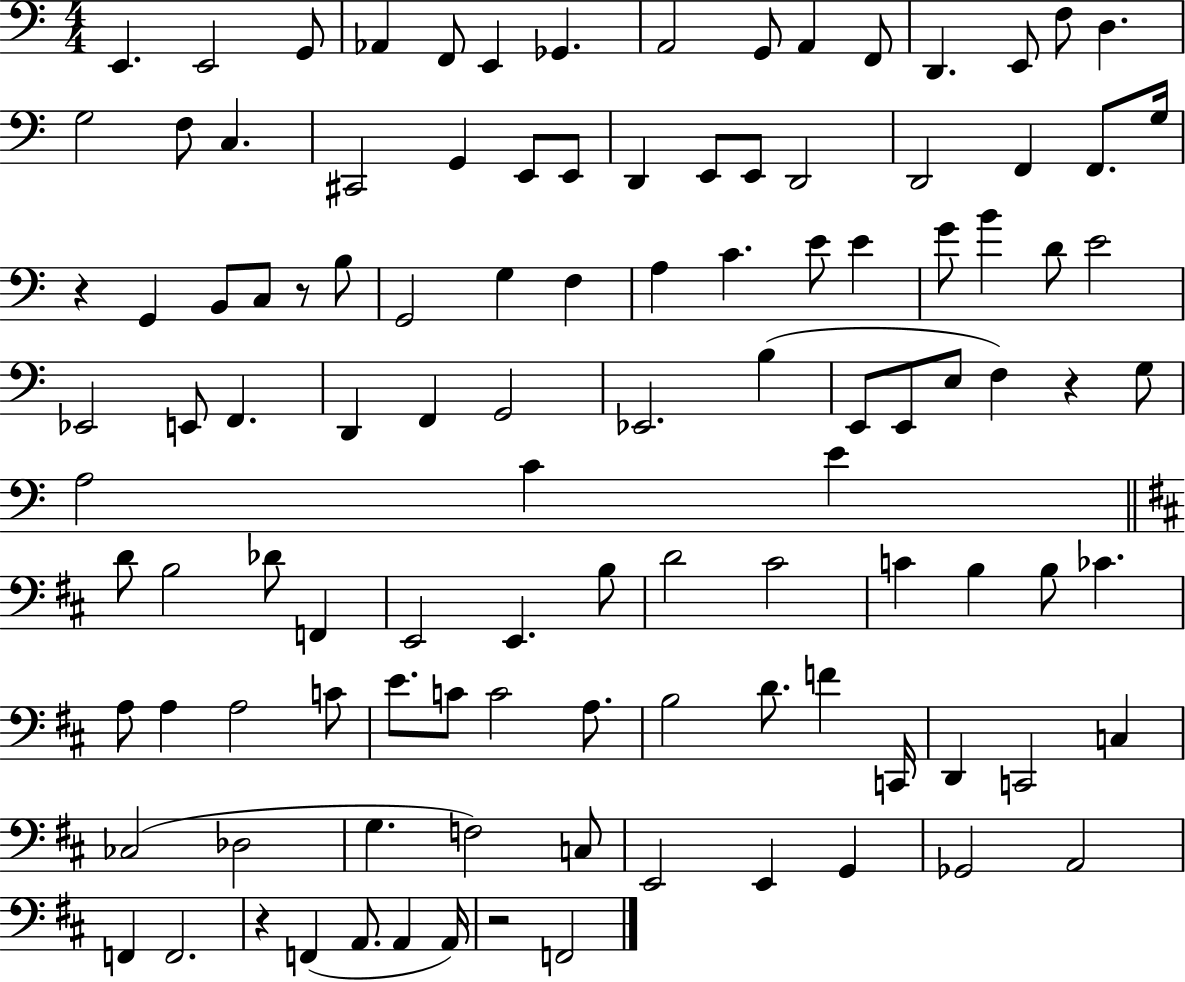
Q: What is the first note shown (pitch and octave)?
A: E2